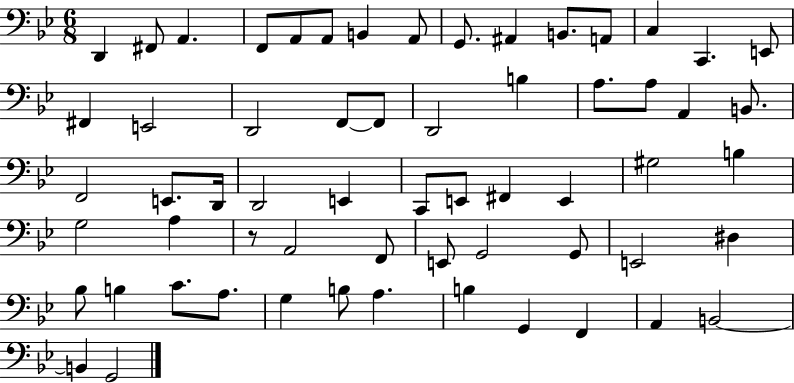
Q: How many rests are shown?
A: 1